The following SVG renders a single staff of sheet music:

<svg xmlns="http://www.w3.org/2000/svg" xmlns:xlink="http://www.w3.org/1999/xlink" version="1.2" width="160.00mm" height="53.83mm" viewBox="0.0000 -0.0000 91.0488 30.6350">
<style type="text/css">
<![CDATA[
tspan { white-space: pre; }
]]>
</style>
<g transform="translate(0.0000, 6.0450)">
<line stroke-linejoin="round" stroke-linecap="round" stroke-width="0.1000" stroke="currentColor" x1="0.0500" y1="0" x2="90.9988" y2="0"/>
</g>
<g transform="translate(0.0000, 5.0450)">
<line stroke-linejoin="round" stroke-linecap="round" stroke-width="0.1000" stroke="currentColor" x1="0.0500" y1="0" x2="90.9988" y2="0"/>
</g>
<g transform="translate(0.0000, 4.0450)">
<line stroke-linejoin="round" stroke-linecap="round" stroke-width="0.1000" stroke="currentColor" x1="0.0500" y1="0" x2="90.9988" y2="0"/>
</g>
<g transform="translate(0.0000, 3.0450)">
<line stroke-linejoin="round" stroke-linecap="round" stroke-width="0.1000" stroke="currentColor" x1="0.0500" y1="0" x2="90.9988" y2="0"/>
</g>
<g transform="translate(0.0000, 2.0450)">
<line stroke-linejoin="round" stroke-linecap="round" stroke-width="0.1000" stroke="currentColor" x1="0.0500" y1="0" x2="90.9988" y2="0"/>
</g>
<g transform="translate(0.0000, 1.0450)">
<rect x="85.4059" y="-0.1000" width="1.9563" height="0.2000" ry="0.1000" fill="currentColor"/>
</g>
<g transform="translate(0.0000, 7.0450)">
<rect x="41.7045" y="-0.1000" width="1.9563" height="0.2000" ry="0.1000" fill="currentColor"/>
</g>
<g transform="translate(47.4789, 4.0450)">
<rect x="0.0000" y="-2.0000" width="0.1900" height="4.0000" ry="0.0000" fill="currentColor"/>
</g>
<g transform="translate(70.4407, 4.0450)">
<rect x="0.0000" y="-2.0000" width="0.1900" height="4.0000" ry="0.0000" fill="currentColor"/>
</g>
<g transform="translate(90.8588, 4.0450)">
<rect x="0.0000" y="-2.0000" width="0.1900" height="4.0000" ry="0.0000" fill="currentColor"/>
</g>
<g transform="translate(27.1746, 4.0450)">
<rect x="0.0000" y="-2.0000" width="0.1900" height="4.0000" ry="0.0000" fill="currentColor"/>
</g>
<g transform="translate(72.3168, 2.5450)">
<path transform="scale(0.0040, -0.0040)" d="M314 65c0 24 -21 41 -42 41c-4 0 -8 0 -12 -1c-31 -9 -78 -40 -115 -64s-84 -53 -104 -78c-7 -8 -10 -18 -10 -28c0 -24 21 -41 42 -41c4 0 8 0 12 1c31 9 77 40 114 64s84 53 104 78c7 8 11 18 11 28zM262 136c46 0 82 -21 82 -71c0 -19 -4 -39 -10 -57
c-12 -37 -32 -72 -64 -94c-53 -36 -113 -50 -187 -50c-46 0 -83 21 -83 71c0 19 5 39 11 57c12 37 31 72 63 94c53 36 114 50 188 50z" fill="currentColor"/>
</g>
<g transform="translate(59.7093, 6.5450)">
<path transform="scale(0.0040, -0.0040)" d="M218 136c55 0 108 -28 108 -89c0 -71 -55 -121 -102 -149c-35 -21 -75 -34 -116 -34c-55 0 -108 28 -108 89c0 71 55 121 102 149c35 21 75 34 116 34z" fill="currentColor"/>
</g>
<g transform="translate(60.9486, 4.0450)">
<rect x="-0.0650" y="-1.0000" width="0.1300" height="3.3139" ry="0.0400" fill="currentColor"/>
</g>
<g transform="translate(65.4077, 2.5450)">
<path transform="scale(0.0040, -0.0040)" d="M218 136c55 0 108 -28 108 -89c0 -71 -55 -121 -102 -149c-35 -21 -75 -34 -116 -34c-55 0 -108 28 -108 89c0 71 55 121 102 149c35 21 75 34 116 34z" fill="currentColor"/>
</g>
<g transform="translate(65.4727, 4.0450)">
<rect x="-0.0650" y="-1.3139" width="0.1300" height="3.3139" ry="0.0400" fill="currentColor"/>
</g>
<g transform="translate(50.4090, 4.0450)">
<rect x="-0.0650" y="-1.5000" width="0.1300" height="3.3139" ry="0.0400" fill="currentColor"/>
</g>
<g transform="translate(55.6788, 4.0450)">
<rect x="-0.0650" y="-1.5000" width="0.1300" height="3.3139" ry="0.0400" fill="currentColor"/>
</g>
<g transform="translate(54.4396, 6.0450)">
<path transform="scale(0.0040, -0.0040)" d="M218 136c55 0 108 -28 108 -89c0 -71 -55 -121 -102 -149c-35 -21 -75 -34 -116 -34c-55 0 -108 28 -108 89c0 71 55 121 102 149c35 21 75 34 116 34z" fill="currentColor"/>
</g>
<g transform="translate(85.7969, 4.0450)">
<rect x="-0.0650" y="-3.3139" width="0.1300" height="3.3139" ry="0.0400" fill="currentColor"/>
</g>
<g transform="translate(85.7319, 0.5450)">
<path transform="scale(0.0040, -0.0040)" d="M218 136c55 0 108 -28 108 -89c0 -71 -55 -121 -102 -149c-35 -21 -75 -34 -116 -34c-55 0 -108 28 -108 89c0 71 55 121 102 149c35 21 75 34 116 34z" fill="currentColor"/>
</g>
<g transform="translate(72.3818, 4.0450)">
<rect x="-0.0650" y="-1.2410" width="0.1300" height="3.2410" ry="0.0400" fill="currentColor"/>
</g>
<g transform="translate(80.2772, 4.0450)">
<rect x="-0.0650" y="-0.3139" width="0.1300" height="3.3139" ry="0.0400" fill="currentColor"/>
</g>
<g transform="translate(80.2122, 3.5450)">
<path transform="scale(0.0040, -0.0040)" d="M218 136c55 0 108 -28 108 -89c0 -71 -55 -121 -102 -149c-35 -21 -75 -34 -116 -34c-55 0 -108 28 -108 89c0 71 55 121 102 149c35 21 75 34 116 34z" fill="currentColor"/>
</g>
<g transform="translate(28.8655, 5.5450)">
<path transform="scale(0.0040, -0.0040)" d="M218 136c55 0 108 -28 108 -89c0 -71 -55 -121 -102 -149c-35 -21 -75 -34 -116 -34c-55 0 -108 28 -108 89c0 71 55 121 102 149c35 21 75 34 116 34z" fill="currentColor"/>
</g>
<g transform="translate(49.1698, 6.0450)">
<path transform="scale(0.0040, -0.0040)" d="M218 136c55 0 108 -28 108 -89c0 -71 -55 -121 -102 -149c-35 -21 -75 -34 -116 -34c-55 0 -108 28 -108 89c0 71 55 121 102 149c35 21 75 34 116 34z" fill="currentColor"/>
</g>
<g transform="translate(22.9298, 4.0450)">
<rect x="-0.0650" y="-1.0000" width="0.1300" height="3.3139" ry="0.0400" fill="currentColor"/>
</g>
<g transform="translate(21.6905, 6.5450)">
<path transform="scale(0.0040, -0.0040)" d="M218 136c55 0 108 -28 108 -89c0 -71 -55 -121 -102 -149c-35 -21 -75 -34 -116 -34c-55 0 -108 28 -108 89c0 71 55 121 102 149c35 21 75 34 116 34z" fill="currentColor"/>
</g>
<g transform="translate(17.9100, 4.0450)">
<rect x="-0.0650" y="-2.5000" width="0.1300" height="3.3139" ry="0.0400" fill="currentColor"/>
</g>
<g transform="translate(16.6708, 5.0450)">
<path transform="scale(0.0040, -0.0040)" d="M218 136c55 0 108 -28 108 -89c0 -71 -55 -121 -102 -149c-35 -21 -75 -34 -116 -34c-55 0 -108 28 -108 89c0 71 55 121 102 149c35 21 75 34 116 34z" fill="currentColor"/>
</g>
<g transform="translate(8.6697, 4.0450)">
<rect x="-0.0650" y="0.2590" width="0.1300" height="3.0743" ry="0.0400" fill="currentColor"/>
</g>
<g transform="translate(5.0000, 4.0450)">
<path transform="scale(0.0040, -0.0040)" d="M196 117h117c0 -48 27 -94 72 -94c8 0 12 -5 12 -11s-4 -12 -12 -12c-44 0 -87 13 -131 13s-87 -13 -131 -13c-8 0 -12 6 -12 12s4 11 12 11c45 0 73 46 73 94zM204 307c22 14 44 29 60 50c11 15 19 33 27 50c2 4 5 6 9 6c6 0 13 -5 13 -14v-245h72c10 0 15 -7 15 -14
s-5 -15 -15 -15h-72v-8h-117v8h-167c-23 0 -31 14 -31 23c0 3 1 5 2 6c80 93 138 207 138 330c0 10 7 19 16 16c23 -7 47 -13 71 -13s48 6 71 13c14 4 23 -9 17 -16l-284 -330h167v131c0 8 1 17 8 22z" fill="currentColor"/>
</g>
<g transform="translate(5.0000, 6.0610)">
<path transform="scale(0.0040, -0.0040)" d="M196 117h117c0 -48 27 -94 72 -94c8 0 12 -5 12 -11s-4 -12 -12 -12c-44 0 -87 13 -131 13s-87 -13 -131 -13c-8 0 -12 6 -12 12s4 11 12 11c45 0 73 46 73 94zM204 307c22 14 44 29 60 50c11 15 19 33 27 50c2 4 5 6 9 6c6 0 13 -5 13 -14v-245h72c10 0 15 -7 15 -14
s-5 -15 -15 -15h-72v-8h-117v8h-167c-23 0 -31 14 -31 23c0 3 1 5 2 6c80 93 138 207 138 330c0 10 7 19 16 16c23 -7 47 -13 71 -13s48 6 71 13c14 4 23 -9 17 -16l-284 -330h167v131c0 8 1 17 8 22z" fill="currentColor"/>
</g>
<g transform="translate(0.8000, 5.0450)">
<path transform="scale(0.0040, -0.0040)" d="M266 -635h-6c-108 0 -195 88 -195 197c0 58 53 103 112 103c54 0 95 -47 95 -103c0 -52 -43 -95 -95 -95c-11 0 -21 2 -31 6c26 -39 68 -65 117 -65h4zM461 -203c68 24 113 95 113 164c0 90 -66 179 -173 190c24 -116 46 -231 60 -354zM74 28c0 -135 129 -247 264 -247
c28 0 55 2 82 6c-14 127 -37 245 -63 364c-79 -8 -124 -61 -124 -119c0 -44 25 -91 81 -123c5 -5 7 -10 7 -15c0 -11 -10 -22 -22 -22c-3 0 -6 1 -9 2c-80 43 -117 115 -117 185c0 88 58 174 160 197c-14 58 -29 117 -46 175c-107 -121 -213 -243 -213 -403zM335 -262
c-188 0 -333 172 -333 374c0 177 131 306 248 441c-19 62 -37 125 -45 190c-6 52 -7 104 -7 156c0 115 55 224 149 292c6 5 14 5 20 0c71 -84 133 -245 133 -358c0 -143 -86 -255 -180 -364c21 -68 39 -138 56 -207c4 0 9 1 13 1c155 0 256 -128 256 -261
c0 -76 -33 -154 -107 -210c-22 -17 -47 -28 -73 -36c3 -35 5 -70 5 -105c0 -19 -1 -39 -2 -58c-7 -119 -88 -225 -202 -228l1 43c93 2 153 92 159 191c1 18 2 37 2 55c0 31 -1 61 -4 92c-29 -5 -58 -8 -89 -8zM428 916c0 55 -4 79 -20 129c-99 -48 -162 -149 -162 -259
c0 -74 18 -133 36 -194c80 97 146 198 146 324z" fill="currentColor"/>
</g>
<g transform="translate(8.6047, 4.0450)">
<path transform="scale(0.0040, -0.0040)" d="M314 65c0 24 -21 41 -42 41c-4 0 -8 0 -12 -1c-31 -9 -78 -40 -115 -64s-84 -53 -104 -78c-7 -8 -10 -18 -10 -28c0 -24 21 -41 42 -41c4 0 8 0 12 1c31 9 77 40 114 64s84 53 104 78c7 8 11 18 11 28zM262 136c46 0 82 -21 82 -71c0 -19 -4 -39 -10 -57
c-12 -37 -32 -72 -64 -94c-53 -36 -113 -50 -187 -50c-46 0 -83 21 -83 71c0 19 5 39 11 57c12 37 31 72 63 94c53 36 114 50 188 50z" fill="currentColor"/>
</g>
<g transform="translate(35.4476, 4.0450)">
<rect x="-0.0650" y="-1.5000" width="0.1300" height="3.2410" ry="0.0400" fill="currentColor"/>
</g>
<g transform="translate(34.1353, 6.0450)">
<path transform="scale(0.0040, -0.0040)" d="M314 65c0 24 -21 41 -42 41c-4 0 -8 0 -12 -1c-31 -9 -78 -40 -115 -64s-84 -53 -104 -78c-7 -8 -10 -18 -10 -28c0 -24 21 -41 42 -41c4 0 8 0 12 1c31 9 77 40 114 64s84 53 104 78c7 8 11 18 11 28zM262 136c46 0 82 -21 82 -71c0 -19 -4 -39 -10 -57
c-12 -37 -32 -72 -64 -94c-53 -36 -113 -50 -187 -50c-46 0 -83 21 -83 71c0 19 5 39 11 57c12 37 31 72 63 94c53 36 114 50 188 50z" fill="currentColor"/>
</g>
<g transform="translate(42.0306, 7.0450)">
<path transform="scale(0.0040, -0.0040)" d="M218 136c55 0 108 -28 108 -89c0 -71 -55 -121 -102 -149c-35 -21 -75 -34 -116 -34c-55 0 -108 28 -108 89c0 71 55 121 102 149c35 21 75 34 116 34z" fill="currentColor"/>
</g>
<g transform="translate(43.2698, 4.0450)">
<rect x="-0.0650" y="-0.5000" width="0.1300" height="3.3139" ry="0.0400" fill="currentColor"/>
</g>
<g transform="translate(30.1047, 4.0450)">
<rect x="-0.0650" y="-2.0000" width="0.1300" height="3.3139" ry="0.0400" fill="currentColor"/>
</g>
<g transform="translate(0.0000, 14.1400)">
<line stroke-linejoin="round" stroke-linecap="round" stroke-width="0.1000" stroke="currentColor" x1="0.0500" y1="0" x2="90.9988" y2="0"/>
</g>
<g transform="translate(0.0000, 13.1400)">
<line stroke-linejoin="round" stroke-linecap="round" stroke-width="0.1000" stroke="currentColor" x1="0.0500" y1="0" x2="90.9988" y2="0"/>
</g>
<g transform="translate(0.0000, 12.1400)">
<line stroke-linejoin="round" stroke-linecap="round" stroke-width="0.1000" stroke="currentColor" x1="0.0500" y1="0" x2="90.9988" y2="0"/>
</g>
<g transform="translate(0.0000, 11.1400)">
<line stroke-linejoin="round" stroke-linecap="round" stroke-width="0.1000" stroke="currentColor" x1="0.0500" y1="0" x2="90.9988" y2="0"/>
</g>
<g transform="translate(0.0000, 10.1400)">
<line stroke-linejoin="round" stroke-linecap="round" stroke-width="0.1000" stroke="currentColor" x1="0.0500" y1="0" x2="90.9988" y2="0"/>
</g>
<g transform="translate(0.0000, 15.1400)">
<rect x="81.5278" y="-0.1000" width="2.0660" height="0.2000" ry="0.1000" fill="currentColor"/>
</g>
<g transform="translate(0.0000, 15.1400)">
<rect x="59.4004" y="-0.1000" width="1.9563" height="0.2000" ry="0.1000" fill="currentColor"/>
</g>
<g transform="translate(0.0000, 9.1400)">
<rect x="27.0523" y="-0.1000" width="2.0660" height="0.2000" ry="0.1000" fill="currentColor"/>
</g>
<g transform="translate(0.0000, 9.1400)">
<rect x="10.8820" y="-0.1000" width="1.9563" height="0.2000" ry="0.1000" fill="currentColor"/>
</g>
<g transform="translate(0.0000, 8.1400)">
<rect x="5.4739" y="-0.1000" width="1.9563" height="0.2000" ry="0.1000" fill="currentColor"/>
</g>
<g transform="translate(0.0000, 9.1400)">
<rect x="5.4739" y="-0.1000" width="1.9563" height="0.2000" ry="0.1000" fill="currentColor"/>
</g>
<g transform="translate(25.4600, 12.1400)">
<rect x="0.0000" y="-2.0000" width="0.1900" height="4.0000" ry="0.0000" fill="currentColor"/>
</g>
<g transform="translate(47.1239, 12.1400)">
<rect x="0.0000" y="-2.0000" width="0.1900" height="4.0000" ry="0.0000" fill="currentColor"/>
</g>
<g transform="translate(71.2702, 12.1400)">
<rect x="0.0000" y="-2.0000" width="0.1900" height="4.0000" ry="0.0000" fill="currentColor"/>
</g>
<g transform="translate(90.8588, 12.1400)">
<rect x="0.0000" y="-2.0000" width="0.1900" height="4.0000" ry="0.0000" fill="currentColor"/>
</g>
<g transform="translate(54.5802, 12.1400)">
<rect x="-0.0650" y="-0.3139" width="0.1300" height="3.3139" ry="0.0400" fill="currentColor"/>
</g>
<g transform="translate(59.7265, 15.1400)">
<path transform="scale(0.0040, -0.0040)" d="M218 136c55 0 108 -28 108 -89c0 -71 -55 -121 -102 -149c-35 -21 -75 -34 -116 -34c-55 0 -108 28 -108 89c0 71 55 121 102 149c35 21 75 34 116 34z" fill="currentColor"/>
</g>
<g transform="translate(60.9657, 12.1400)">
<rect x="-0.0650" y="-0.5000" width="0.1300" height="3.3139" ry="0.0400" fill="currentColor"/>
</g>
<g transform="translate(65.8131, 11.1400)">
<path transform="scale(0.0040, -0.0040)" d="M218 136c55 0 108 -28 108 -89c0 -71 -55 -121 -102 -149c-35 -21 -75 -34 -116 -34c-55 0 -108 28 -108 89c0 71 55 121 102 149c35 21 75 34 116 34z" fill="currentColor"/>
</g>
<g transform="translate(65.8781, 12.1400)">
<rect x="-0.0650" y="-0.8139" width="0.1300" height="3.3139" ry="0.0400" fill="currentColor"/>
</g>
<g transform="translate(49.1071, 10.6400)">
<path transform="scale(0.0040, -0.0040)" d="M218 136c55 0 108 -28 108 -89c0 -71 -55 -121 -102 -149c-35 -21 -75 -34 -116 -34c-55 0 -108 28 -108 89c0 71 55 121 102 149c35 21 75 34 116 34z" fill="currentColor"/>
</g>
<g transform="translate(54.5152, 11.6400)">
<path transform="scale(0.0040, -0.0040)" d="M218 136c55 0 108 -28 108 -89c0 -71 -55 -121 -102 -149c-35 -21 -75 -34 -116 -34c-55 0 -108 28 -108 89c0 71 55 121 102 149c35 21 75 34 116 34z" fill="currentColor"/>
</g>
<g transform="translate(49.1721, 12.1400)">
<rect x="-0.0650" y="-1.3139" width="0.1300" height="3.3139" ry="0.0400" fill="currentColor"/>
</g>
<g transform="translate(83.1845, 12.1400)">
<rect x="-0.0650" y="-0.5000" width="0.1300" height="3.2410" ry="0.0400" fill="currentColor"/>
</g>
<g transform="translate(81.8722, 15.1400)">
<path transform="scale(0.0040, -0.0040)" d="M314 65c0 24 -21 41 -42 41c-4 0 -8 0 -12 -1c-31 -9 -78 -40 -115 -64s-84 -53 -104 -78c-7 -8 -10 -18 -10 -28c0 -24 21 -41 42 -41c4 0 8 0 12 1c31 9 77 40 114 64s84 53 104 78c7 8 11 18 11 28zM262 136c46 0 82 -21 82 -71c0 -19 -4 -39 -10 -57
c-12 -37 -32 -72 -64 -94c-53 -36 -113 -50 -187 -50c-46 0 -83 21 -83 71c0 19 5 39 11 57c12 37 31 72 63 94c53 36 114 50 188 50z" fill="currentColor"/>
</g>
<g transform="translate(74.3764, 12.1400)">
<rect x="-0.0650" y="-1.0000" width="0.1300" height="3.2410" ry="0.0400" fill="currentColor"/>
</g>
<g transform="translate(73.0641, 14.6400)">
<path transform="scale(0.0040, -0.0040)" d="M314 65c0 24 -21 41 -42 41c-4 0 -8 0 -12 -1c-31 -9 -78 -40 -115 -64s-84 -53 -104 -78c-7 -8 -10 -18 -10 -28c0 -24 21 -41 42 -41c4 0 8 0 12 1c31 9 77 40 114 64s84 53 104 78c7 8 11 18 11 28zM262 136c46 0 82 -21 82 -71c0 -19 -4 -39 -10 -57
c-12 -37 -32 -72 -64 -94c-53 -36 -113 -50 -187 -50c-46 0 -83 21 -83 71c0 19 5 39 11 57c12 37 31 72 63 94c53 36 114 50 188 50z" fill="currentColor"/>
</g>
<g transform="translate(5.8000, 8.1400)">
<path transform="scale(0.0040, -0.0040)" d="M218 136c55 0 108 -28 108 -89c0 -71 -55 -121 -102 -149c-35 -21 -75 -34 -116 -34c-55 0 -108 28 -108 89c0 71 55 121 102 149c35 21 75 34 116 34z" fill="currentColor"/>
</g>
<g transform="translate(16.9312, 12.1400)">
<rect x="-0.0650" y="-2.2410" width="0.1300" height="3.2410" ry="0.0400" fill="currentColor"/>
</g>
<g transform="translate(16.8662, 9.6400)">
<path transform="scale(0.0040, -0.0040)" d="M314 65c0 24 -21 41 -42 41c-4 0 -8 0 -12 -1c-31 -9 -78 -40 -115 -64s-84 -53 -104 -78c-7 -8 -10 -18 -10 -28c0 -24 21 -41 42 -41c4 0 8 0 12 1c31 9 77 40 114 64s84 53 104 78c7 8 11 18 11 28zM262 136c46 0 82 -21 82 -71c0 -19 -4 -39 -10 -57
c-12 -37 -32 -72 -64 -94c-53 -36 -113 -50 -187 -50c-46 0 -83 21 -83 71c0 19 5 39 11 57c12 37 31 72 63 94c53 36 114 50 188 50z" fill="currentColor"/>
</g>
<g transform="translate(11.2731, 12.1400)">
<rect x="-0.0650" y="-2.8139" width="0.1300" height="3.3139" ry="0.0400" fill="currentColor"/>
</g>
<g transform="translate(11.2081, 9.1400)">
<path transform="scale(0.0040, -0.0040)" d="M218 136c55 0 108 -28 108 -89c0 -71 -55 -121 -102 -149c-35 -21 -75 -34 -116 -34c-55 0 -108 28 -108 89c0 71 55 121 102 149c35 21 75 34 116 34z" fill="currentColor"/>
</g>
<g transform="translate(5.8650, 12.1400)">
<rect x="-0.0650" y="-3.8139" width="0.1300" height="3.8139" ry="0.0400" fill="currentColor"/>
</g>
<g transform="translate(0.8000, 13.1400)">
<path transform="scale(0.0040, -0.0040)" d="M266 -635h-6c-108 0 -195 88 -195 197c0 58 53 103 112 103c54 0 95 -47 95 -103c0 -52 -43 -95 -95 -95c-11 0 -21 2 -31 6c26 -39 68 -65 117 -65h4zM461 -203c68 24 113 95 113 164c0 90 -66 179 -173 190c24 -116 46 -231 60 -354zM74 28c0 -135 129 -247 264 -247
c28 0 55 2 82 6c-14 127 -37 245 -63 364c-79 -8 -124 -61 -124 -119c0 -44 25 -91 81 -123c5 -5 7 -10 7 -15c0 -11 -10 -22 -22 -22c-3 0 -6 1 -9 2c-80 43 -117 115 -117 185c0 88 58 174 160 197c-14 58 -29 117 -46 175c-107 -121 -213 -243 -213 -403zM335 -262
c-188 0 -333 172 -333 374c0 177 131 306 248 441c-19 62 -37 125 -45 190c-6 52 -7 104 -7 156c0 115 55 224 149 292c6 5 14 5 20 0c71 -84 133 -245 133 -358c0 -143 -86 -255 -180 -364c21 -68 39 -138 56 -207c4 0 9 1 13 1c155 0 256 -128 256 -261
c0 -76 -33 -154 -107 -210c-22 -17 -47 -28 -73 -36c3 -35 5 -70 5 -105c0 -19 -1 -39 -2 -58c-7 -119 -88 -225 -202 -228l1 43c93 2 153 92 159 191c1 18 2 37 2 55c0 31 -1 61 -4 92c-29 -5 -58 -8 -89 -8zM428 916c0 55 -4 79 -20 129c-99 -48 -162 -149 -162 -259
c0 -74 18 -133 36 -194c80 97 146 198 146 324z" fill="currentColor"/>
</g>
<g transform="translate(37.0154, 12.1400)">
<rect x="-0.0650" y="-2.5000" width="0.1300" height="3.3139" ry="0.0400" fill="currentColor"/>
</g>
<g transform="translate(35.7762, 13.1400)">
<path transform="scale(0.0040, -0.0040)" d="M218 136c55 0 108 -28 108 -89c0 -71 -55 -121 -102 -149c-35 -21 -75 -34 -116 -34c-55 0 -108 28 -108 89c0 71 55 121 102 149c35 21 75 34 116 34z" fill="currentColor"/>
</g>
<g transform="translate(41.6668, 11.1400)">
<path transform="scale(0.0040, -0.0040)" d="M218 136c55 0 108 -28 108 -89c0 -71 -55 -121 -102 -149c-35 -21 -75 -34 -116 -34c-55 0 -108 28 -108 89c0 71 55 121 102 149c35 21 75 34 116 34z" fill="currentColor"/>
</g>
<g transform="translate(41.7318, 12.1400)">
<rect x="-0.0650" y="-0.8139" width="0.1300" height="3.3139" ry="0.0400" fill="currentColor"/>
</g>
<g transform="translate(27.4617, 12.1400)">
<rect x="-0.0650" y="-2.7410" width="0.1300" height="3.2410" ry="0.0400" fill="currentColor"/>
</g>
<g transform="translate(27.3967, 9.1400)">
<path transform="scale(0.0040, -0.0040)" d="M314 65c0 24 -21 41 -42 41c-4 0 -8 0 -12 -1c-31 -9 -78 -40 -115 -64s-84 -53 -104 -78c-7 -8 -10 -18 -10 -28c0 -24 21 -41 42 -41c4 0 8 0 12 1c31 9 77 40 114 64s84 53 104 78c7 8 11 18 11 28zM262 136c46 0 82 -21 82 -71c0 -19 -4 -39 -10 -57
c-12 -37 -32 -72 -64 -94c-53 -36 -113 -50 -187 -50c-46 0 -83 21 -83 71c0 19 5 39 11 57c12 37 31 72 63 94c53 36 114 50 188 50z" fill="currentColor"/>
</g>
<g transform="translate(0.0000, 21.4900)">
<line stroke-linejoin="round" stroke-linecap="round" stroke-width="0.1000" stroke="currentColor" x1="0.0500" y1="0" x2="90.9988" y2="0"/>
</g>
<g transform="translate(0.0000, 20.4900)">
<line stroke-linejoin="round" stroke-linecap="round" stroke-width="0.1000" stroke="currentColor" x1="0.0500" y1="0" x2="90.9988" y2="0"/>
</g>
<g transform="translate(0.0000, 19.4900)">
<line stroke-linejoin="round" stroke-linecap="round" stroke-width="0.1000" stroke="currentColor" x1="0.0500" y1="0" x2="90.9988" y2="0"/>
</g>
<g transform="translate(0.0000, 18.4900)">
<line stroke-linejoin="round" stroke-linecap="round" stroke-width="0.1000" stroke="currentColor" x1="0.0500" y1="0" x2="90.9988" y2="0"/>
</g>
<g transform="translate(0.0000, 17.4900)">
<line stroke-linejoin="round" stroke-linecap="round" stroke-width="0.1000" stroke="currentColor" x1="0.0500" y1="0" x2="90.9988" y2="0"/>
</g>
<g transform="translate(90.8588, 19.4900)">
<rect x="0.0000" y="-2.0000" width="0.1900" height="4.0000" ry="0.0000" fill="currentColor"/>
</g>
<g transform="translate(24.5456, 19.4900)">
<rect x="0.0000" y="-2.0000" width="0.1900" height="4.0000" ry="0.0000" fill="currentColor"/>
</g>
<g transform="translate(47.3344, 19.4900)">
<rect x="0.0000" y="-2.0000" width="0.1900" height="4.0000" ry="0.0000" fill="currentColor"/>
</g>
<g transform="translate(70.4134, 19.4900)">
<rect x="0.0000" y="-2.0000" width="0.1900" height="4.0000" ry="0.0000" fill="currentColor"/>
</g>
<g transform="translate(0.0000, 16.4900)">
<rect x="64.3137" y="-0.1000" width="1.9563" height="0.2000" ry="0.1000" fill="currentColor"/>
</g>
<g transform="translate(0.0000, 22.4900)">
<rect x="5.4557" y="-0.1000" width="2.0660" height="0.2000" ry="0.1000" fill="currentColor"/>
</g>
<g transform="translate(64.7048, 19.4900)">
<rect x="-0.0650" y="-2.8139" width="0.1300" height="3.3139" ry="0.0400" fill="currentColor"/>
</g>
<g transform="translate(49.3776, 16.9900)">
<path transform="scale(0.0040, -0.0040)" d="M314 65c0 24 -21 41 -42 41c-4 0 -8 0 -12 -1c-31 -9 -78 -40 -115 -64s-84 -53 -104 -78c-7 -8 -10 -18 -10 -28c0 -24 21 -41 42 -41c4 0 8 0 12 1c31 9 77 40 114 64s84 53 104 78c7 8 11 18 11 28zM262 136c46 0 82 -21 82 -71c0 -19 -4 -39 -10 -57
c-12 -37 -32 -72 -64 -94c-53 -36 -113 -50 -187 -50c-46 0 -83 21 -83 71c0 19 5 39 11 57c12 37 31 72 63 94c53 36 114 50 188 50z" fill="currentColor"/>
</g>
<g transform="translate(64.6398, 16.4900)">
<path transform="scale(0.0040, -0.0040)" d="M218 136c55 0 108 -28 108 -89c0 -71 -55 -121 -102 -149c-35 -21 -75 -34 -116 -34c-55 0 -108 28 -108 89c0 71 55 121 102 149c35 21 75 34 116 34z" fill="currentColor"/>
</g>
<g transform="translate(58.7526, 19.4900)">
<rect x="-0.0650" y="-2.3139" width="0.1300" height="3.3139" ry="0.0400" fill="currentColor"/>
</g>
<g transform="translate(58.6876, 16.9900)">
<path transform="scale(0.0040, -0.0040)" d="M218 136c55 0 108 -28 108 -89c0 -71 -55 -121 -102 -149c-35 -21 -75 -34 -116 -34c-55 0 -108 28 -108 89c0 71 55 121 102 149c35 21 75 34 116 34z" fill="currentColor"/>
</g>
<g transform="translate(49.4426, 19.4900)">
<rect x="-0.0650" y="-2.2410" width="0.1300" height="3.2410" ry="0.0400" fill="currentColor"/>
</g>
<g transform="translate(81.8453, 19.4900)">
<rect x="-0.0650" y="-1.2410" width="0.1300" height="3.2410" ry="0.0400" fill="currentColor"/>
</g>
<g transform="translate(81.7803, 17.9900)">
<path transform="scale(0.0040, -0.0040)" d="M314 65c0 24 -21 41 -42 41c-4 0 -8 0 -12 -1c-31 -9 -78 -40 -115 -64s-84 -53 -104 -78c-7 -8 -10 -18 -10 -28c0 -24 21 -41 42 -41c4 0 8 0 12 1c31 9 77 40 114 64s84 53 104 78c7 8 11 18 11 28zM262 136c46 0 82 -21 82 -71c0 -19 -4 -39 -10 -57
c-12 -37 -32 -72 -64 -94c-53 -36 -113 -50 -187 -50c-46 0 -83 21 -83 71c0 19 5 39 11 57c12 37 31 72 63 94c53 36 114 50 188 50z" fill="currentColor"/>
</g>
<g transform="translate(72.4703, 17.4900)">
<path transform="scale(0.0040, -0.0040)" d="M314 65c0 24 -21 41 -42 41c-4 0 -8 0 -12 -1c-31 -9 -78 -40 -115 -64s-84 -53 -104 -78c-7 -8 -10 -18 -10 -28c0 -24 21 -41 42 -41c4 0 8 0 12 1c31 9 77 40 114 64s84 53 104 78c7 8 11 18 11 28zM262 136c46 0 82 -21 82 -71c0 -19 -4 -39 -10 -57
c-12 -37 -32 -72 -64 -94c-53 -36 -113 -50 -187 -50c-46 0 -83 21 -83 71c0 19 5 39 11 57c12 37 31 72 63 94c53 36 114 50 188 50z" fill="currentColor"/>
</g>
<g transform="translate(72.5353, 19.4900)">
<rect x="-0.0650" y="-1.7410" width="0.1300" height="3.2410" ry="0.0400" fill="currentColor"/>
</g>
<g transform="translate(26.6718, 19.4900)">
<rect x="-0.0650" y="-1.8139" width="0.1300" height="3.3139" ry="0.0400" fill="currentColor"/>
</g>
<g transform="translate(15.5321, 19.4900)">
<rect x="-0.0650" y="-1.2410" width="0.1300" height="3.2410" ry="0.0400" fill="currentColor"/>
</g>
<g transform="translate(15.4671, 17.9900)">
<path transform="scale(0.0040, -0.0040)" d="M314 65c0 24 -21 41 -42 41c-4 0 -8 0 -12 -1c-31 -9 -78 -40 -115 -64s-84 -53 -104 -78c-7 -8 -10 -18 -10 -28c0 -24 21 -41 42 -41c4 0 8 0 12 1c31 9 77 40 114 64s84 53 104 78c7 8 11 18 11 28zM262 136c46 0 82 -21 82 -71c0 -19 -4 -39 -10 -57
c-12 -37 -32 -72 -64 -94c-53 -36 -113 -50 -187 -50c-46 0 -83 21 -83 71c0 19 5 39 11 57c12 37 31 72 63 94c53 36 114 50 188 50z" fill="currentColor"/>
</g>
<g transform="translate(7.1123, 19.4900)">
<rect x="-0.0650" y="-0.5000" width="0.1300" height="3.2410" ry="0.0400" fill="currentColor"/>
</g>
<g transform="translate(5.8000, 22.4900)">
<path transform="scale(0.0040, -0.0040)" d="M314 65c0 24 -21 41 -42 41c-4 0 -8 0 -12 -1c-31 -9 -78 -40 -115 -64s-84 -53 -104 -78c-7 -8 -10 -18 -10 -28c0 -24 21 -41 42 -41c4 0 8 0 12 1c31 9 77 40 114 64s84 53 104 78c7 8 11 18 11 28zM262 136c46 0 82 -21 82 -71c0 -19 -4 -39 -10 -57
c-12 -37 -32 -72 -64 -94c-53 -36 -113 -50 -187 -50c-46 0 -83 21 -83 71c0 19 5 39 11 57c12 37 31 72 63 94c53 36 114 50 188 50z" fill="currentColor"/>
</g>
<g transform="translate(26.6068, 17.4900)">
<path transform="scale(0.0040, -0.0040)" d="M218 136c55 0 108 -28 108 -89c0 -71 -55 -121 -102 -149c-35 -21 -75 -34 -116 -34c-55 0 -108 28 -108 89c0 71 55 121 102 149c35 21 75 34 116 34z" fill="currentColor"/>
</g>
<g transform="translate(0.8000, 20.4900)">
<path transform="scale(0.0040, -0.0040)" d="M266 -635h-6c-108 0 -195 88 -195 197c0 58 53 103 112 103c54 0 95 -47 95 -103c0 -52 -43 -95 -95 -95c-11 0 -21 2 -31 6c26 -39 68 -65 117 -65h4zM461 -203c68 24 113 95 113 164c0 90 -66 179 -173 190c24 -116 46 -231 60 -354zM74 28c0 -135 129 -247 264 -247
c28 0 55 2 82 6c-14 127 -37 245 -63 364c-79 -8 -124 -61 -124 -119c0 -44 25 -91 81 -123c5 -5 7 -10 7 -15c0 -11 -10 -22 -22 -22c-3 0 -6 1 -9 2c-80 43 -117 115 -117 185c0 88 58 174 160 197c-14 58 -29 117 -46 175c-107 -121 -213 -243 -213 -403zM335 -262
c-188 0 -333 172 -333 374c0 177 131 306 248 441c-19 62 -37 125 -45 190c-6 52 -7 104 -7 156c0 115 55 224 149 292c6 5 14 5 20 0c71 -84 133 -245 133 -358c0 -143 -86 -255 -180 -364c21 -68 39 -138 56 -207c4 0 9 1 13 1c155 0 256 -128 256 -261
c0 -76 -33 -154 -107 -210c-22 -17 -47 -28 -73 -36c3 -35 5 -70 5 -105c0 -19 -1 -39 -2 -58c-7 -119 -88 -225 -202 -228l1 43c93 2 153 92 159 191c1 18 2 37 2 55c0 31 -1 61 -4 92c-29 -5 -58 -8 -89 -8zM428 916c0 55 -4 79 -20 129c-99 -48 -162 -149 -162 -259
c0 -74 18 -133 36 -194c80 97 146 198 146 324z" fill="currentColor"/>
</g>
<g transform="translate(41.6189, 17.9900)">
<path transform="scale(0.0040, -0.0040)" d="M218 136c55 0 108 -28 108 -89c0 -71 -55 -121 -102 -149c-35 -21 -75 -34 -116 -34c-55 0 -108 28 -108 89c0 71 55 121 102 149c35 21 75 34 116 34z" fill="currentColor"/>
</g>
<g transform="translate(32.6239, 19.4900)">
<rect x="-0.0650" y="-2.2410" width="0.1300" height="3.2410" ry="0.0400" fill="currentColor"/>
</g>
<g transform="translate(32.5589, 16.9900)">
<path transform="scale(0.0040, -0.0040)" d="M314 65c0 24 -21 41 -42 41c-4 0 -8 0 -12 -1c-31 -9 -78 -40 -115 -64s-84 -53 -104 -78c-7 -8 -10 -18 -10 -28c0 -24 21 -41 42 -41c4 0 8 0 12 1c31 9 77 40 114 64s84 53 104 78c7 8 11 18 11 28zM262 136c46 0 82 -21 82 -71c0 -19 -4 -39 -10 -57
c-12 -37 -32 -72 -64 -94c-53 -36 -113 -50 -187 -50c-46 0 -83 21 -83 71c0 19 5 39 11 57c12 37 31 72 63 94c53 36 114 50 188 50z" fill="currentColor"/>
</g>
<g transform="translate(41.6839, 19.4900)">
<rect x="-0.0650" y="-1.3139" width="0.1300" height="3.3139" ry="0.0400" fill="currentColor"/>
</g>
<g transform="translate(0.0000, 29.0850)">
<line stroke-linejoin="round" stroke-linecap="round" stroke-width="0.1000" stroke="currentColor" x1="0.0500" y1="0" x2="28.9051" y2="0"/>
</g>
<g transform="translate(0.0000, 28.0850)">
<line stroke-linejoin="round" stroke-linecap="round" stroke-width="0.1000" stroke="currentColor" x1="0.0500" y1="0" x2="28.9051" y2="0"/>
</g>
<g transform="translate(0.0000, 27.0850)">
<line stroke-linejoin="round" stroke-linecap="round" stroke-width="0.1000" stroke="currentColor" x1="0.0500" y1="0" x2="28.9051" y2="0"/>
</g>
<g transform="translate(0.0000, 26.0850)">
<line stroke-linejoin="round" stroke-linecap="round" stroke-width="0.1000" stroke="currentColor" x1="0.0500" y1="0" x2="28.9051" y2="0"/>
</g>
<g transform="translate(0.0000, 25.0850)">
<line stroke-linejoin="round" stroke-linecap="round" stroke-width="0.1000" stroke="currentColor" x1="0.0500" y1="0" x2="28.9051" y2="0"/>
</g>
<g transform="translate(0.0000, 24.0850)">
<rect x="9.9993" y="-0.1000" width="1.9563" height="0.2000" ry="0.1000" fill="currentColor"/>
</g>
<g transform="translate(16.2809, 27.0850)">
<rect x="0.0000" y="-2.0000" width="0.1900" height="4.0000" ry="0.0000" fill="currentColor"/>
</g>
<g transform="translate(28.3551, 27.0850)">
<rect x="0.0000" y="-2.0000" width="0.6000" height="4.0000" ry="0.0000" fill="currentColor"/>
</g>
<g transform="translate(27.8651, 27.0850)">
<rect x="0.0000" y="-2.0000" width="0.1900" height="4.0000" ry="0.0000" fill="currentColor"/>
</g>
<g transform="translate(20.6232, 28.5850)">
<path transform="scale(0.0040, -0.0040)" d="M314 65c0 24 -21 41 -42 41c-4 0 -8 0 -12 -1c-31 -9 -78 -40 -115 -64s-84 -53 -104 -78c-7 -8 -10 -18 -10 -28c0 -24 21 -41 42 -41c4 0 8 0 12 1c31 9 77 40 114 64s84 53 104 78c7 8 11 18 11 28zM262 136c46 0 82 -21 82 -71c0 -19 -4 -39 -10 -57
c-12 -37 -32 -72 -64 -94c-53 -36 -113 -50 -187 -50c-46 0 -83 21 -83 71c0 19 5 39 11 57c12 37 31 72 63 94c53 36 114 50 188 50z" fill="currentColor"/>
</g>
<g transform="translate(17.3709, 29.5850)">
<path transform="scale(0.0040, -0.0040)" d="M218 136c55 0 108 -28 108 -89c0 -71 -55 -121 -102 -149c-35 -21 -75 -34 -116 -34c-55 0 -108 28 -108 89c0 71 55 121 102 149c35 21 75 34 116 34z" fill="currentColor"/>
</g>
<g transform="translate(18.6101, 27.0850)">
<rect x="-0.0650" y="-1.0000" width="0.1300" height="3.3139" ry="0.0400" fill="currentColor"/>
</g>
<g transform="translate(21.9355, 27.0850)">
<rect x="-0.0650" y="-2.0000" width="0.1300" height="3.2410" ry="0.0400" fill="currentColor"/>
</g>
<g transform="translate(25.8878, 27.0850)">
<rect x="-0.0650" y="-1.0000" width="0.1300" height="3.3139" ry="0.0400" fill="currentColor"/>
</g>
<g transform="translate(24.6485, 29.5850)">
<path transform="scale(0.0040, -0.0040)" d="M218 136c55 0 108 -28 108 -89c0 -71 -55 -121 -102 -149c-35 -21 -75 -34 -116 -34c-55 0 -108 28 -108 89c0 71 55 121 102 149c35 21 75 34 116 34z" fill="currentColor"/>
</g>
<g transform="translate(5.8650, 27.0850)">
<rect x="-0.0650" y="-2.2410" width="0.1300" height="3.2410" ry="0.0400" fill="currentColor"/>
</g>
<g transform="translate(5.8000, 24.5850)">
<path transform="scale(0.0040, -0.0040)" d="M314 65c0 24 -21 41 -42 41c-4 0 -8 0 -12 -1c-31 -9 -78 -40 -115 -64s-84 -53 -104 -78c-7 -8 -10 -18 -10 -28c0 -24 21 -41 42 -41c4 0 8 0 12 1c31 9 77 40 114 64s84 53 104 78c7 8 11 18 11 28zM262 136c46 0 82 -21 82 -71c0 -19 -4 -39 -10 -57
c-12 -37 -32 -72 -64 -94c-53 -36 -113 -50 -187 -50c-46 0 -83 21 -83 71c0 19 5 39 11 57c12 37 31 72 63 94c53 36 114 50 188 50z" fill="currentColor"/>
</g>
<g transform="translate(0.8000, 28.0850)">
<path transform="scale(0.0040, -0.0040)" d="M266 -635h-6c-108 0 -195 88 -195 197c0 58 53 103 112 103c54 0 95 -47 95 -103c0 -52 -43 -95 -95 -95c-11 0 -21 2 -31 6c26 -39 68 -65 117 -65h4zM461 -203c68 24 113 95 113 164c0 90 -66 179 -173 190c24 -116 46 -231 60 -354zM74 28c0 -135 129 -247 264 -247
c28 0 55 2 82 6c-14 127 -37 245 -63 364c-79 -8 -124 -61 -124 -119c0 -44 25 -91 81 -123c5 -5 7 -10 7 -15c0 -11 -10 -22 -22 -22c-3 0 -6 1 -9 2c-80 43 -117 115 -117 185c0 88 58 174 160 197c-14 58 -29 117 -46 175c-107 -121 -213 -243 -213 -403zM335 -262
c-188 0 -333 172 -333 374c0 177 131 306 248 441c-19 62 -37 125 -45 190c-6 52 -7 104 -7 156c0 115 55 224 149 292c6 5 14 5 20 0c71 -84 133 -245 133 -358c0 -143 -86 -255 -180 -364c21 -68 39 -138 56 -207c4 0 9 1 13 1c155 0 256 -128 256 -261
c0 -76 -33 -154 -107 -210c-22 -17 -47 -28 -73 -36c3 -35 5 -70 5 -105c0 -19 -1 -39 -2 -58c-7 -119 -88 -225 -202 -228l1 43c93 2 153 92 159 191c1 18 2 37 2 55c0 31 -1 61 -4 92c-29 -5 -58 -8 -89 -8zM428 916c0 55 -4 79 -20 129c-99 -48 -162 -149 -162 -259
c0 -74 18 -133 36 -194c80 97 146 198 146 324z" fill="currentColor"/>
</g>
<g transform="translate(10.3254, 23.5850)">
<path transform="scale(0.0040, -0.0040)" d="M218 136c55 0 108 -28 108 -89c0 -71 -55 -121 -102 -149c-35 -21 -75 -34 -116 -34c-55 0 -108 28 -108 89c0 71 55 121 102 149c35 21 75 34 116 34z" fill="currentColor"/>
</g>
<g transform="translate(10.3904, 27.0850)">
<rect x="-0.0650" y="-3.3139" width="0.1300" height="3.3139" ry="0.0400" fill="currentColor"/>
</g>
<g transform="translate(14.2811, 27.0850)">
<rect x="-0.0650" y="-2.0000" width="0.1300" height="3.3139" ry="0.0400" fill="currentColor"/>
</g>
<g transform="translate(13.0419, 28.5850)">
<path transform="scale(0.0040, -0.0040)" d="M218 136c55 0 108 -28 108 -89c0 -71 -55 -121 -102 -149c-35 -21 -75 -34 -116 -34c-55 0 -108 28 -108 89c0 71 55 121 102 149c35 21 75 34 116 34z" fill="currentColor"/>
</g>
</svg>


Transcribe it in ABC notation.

X:1
T:
M:4/4
L:1/8
K:C
B4 G2 D2 | F2 E4 C2 | E2 E2 D2 e2 | e4 c2 b2 |
c'2 a2 g4 | a4 G2 d2 | e2 c2 C2 d2 | D4 C4 |
C4 e4 | f2 g4 e2 | g4 g2 a2 | f4 e4 |
g4 b2 F2 | D2 F4 D2 |]